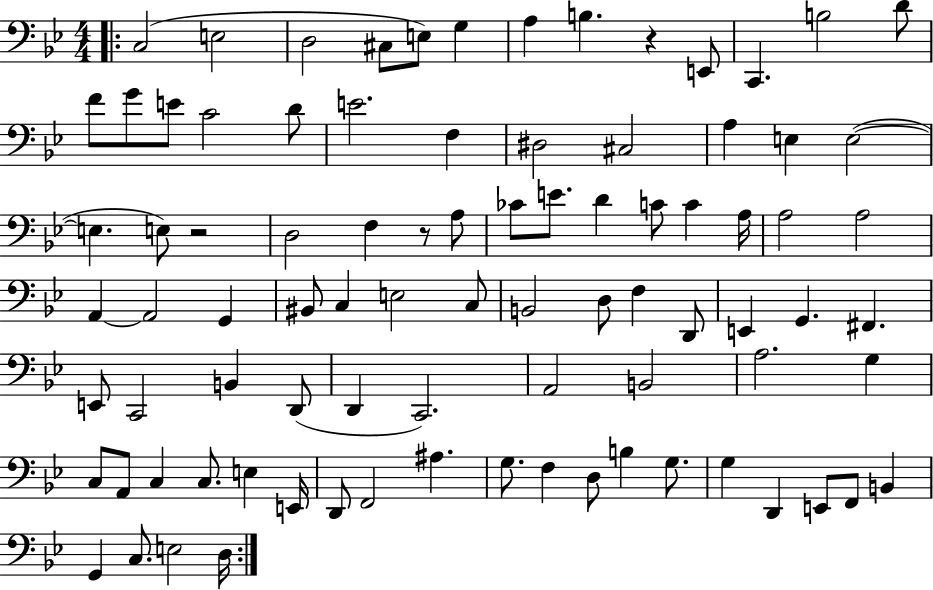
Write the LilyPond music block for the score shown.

{
  \clef bass
  \numericTimeSignature
  \time 4/4
  \key bes \major
  \repeat volta 2 { \bar ".|:" c2( e2 | d2 cis8 e8) g4 | a4 b4. r4 e,8 | c,4. b2 d'8 | \break f'8 g'8 e'8 c'2 d'8 | e'2. f4 | dis2 cis2 | a4 e4 e2~( | \break e4. e8) r2 | d2 f4 r8 a8 | ces'8 e'8. d'4 c'8 c'4 a16 | a2 a2 | \break a,4~ a,2 g,4 | bis,8 c4 e2 c8 | b,2 d8 f4 d,8 | e,4 g,4. fis,4. | \break e,8 c,2 b,4 d,8( | d,4 c,2.) | a,2 b,2 | a2. g4 | \break c8 a,8 c4 c8. e4 e,16 | d,8 f,2 ais4. | g8. f4 d8 b4 g8. | g4 d,4 e,8 f,8 b,4 | \break g,4 c8. e2 d16 | }
}